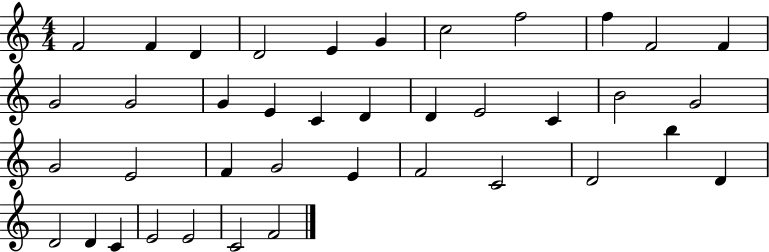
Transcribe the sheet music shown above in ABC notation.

X:1
T:
M:4/4
L:1/8
K:C
F4 F2 D2 | D4 E2 G2 | c4 f4 | f2 F4 F2 |
G4 G4 | G2 E2 C2 D2 | D2 E4 C2 | B4 G4 |
G4 E4 | F2 G4 E2 | F4 C4 | D4 b2 D2 |
D4 D2 C2 | E4 E4 | C4 F4 |]